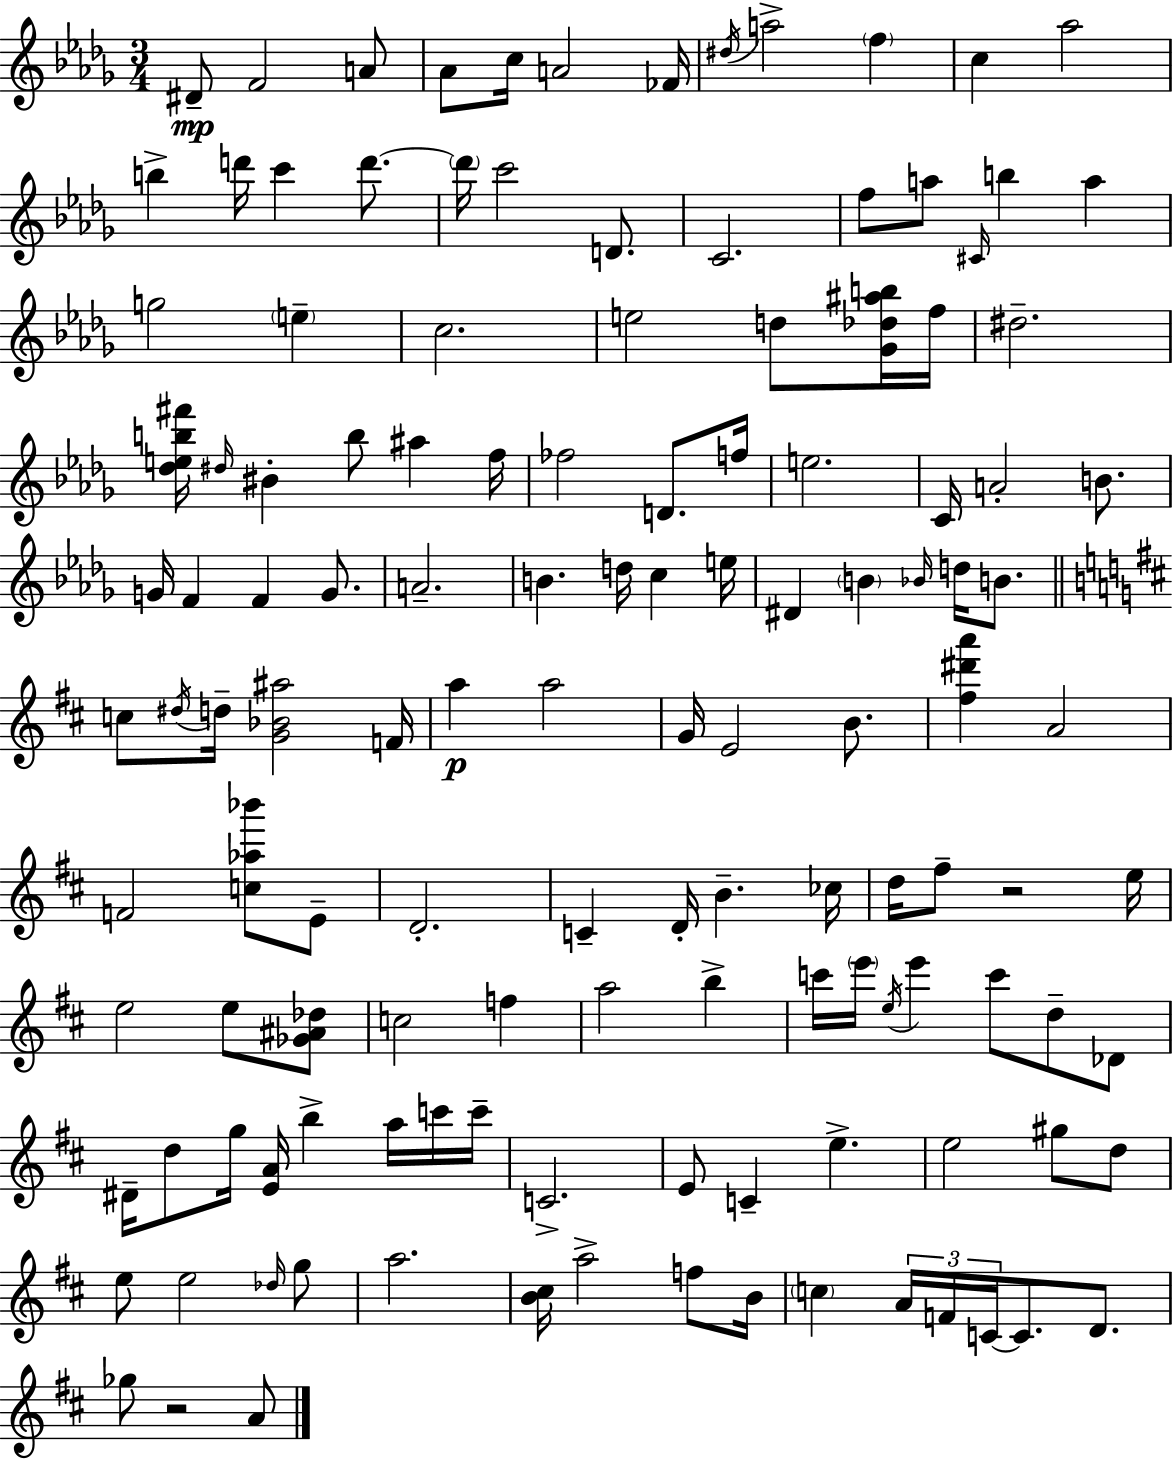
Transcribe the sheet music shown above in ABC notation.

X:1
T:
M:3/4
L:1/8
K:Bbm
!mp!!tenuto!^D F4 =A | A c/2 =A4 _F/2 | {/^d/2} !accent!=a4 f2 | c2 a4 |
!accent!=b2 =d'/2 c'2 =d'3/2- | =d'/2 c'4 =D3/2 | C6 | f =a {^C/2} =b2 =a2 |
=g4 !tenuto!=e2 | c6 | =e4 =d [G_d^a=b]/2 f/2 | !tenuto!^d6 |
[d=e=b^f']/2 {^d/2} .^B2 =b ^a2 =f/2 | _f4 =D3/2 =f/2 | =e6 | C/2 .=A4 =B3/2 |
=G/2 F2 F2 =G3/2 | !tenuto!=A6 | =B3 =d/2 c2 =e/2 | ^D2 =B2 {_B/2} =d/2 =B3/2 ||
K:D
=c {/^d/2} !tenuto!=d/2 [G_B^a]4 =F/2 | !p!a2 a4 | G/2 E4 B3/2 | [f^d'a']2 A4 |
=F4 [=c_a_b'] !tenuto!E | .D6 | !tenuto!=C2 .D/2 !tenuto!B3 _c/2 | d/2 !tenuto!f z4 e/2 |
e4 e [_G^A_d] | =c4 =f2 | a4 !accent!b2 | =c'/2 e'/2 {/e/2} e'2 =c' !tenuto!d _D |
!tenuto!^D/2 =d g/2 [EA]/2 !accent!b2 a/2 =c'/2 !tenuto!=c'/2 | !accent!=C6 | E !tenuto!=C2 !accent!e3 | e4 ^g d |
e e4 {_d/2} g | a6 | [Bc]/2 !accent!a4 =f B/2 | =c2 (3A/2 =F/2 =C/2- =C3/2 D3/2 |
_g z4 A |]